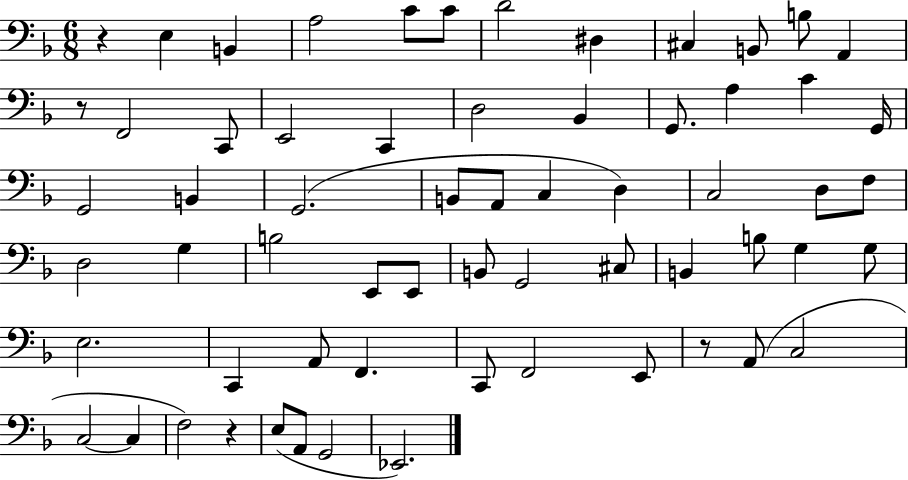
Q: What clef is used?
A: bass